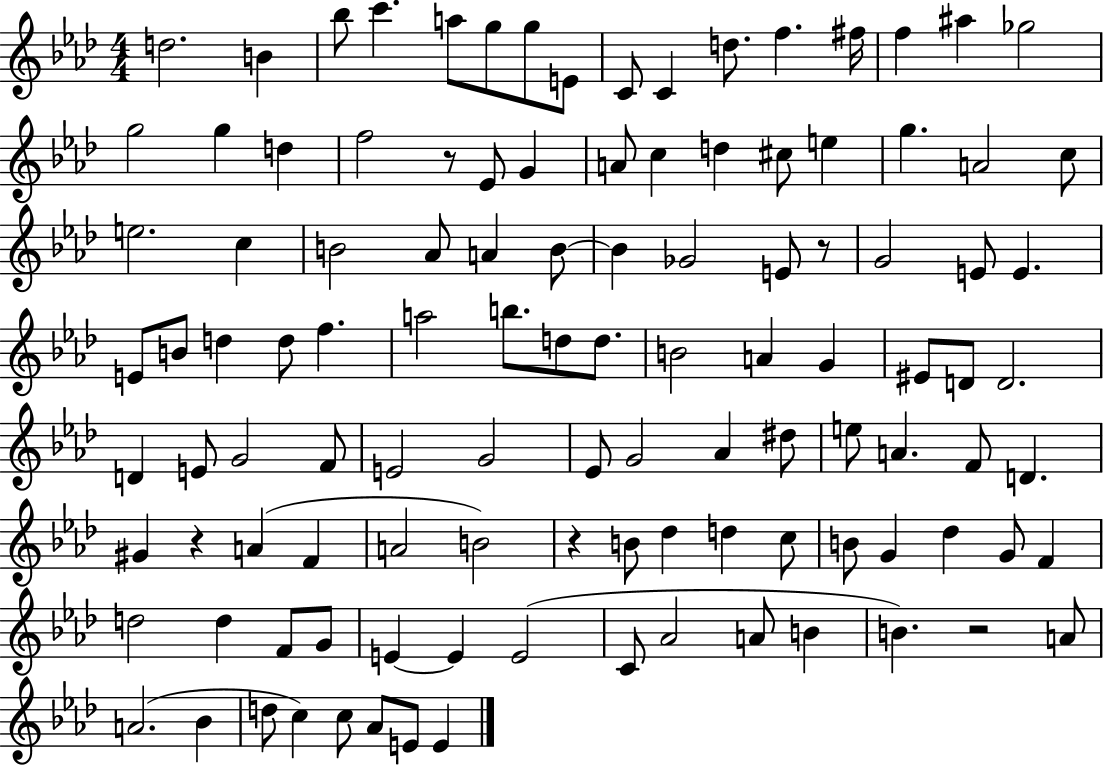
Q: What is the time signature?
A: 4/4